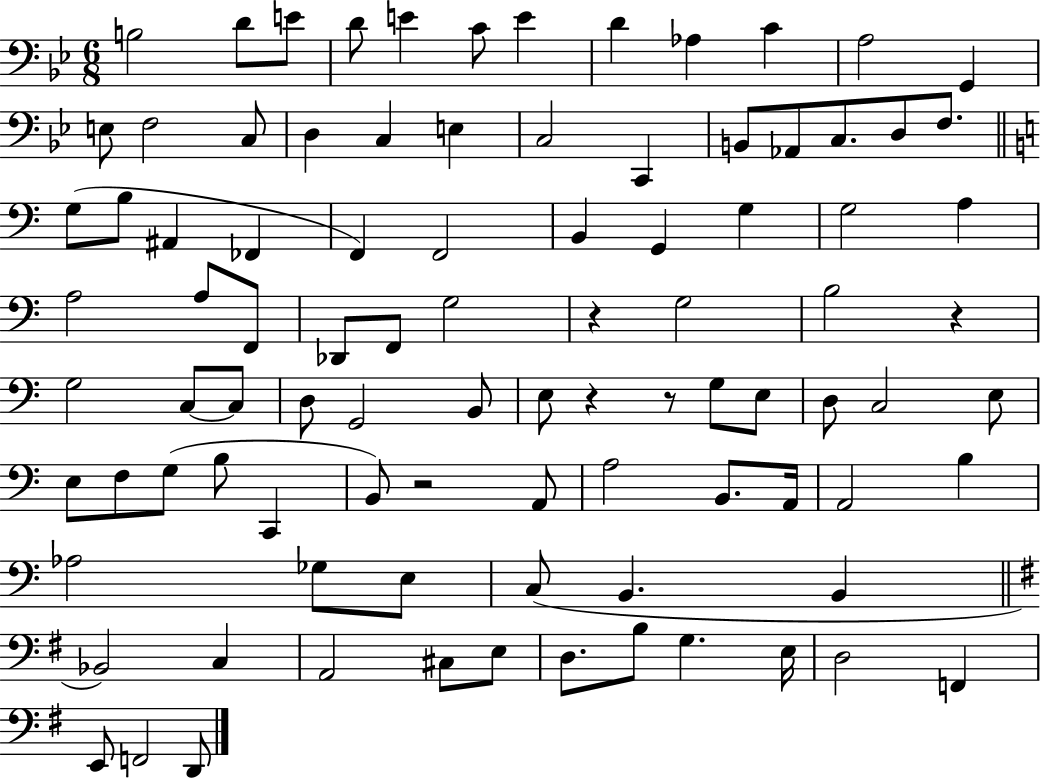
{
  \clef bass
  \numericTimeSignature
  \time 6/8
  \key bes \major
  b2 d'8 e'8 | d'8 e'4 c'8 e'4 | d'4 aes4 c'4 | a2 g,4 | \break e8 f2 c8 | d4 c4 e4 | c2 c,4 | b,8 aes,8 c8. d8 f8. | \break \bar "||" \break \key a \minor g8( b8 ais,4 fes,4 | f,4) f,2 | b,4 g,4 g4 | g2 a4 | \break a2 a8 f,8 | des,8 f,8 g2 | r4 g2 | b2 r4 | \break g2 c8~ c8 | d8 g,2 b,8 | e8 r4 r8 g8 e8 | d8 c2 e8 | \break e8 f8 g8( b8 c,4 | b,8) r2 a,8 | a2 b,8. a,16 | a,2 b4 | \break aes2 ges8 e8 | c8( b,4. b,4 | \bar "||" \break \key g \major bes,2) c4 | a,2 cis8 e8 | d8. b8 g4. e16 | d2 f,4 | \break e,8 f,2 d,8 | \bar "|."
}